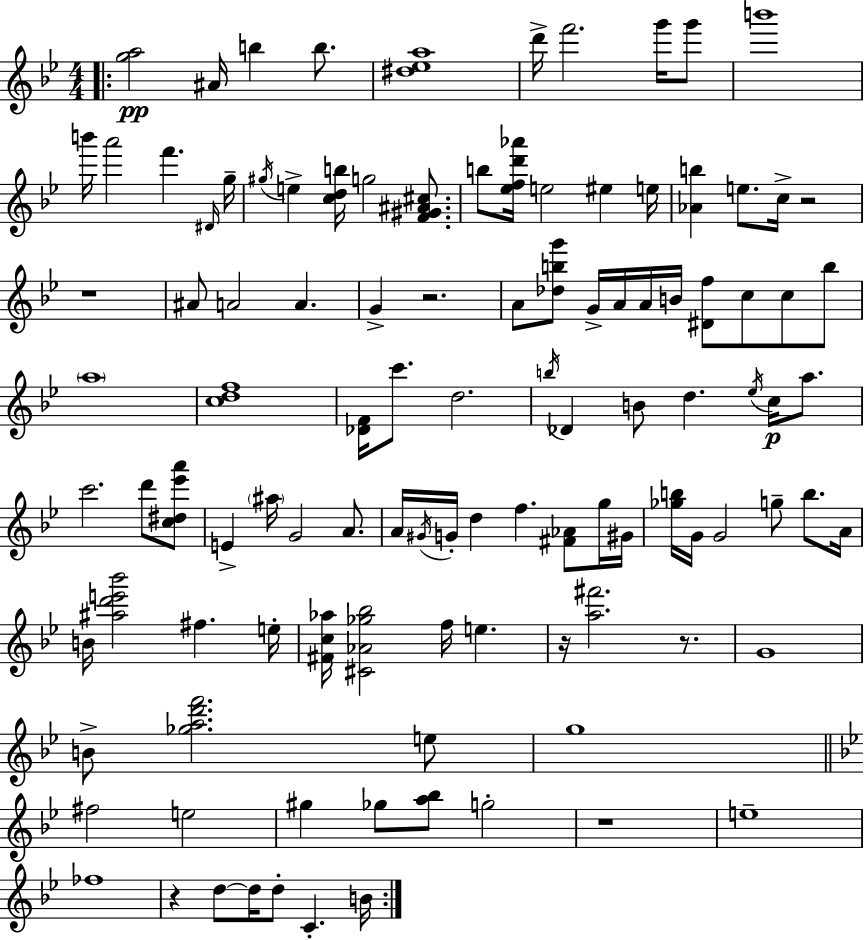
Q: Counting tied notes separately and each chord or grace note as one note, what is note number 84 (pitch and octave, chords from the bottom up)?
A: [A5,F#6]